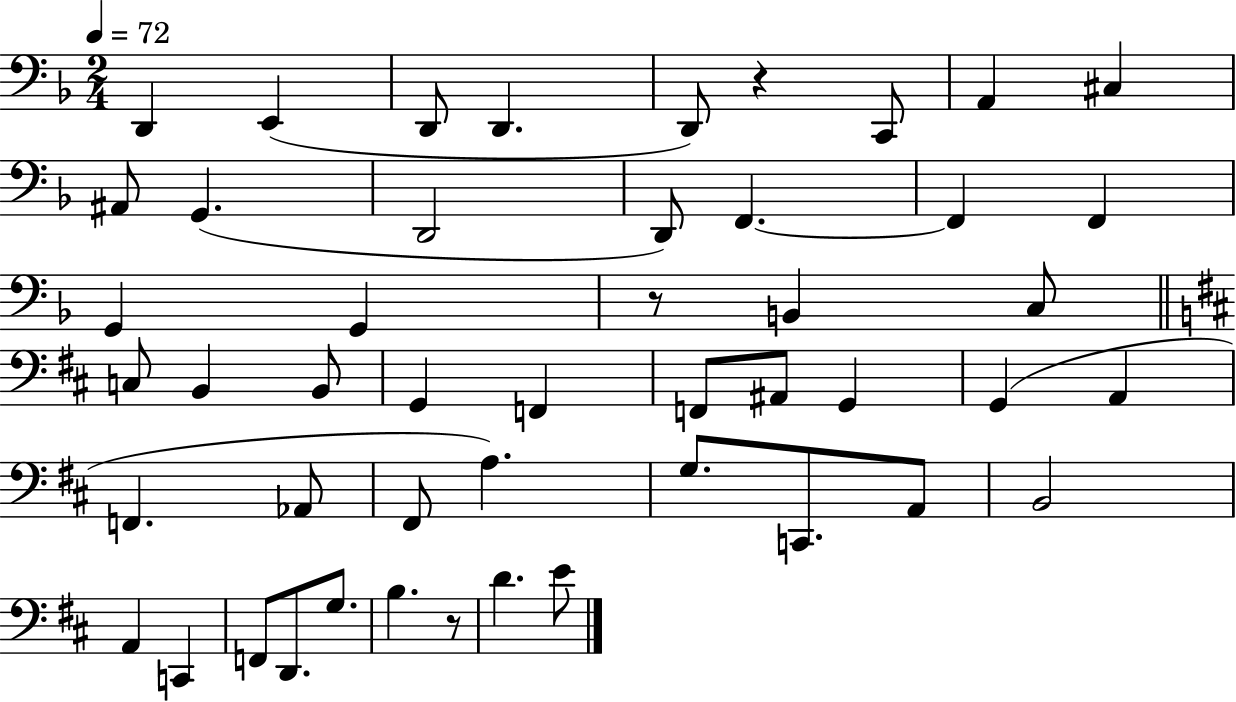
X:1
T:
M:2/4
L:1/8
Q:1/4=72
K:F clef=bass
D,,2 (E,,2 | D,, D,,3 | D,,) z2 C,, | A,,2 ^C,2 |
^A,, (G,,3 | D,,4 | D,,) F,,3- | F,,2 F,,2 |
G,,2 G,,2 | z =B,,2 C, ||
K:D clef=bass
=C, B,,2 B,, | G,,2 =F,,2 | =F,, ^A,, G,,2 | (G,,2 A,,2 |
=F,,3 _A,, | F,, A,3) | G,3/2 =C,,3/2 A,, | B,,4 |
A,,2 =C,,2 | =F,, D,,3/2 G,3/2 | B,3 z | D3 E |]